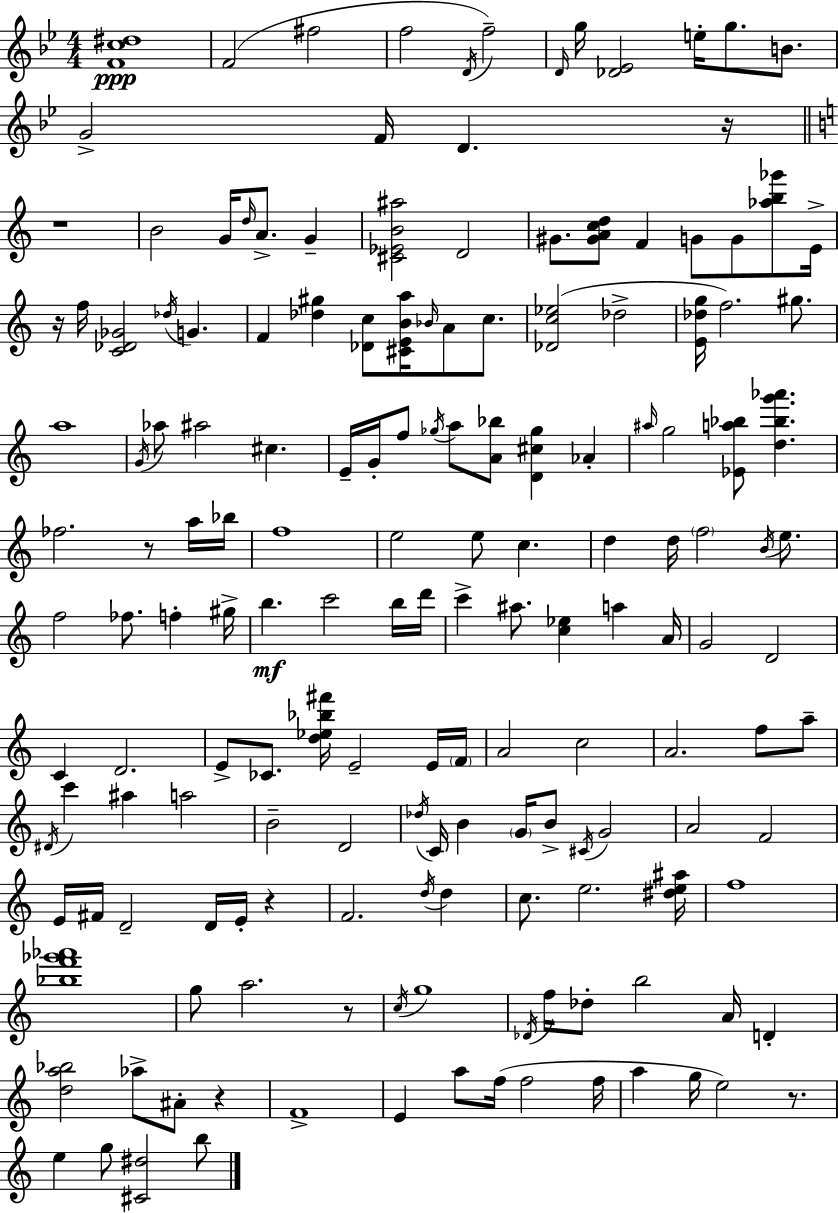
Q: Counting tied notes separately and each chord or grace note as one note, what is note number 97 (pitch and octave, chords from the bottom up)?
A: F4